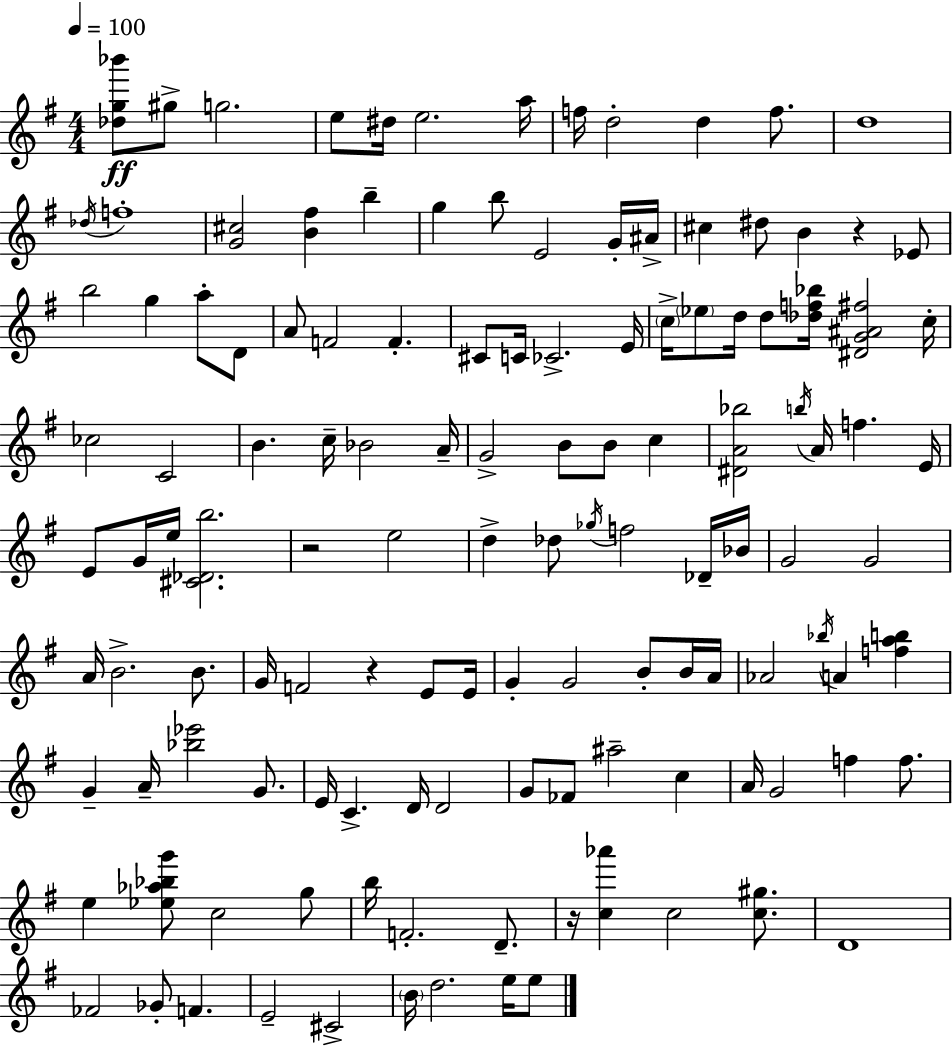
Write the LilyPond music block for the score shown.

{
  \clef treble
  \numericTimeSignature
  \time 4/4
  \key e \minor
  \tempo 4 = 100
  <des'' g'' bes'''>8\ff gis''8-> g''2. | e''8 dis''16 e''2. a''16 | f''16 d''2-. d''4 f''8. | d''1 | \break \acciaccatura { des''16 } f''1-. | <g' cis''>2 <b' fis''>4 b''4-- | g''4 b''8 e'2 g'16-. ais'16-> | cis''4 dis''8 b'4 r4 ees'8 | \break b''2 g''4 a''8-. d'8 | a'8 f'2 f'4.-. | cis'8 c'16 ces'2.-> e'16 | \parenthesize c''16-> \parenthesize ees''8 d''16 d''8 <des'' f'' bes''>16 <dis' g' ais' fis''>2 c''16-. | \break ces''2 c'2 | b'4. c''16-- bes'2 a'16-- | g'2-> b'8 b'8 c''4 | <dis' a' bes''>2 \acciaccatura { b''16 } a'16 f''4. e'16 | \break e'8 g'16 e''16 <cis' des' b''>2. | r2 e''2 | d''4-> des''8 \acciaccatura { ges''16 } f''2 des'16-- bes'16 | g'2 g'2 | \break a'16 b'2.-> b'8. | g'16 f'2 r4 e'8 e'16 | g'4-. g'2 b'8-. b'16 a'16 | aes'2 \acciaccatura { bes''16 } a'4 <f'' a'' b''>4 | \break g'4-- a'16-- <bes'' ees'''>2 g'8. | e'16 c'4.-> d'16 d'2 | g'8 fes'8 ais''2-- c''4 | a'16 g'2 f''4 f''8. | \break e''4 <ees'' aes'' bes'' g'''>8 c''2 g''8 | b''16 f'2.-. d'8.-- | r16 <c'' aes'''>4 c''2 <c'' gis''>8. | d'1 | \break fes'2 ges'8-. f'4. | e'2-- cis'2-> | \parenthesize b'16 d''2. e''16 e''8 | \bar "|."
}